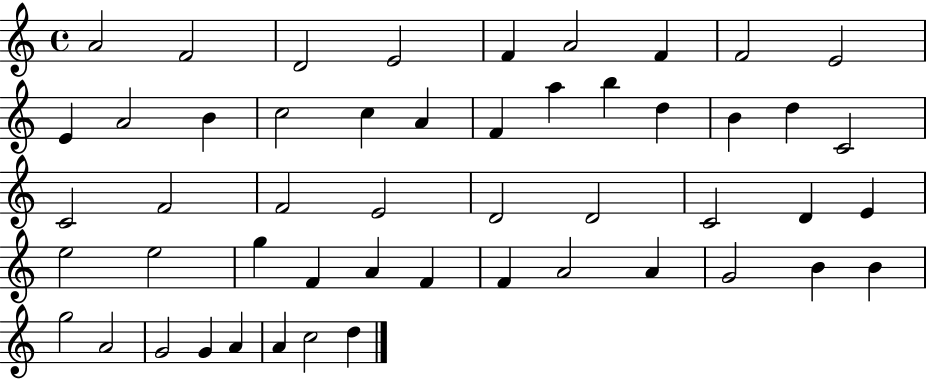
{
  \clef treble
  \time 4/4
  \defaultTimeSignature
  \key c \major
  a'2 f'2 | d'2 e'2 | f'4 a'2 f'4 | f'2 e'2 | \break e'4 a'2 b'4 | c''2 c''4 a'4 | f'4 a''4 b''4 d''4 | b'4 d''4 c'2 | \break c'2 f'2 | f'2 e'2 | d'2 d'2 | c'2 d'4 e'4 | \break e''2 e''2 | g''4 f'4 a'4 f'4 | f'4 a'2 a'4 | g'2 b'4 b'4 | \break g''2 a'2 | g'2 g'4 a'4 | a'4 c''2 d''4 | \bar "|."
}